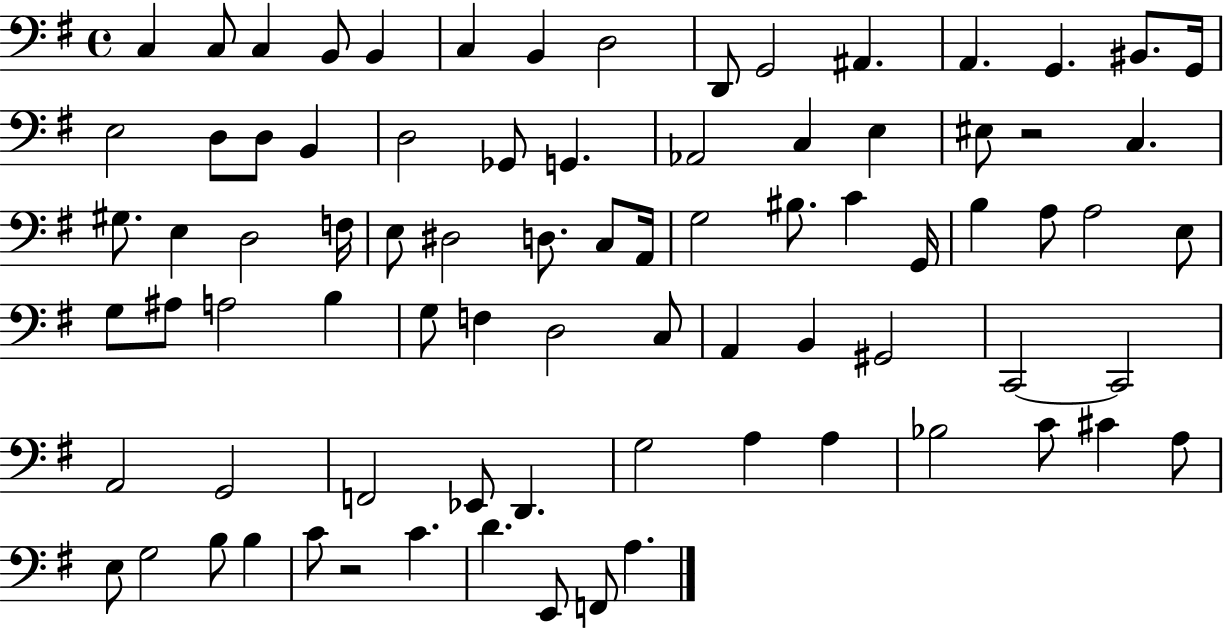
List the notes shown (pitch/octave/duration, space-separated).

C3/q C3/e C3/q B2/e B2/q C3/q B2/q D3/h D2/e G2/h A#2/q. A2/q. G2/q. B#2/e. G2/s E3/h D3/e D3/e B2/q D3/h Gb2/e G2/q. Ab2/h C3/q E3/q E#3/e R/h C3/q. G#3/e. E3/q D3/h F3/s E3/e D#3/h D3/e. C3/e A2/s G3/h B#3/e. C4/q G2/s B3/q A3/e A3/h E3/e G3/e A#3/e A3/h B3/q G3/e F3/q D3/h C3/e A2/q B2/q G#2/h C2/h C2/h A2/h G2/h F2/h Eb2/e D2/q. G3/h A3/q A3/q Bb3/h C4/e C#4/q A3/e E3/e G3/h B3/e B3/q C4/e R/h C4/q. D4/q. E2/e F2/e A3/q.